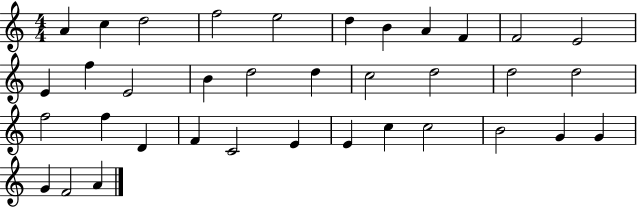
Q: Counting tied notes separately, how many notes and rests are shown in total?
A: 36